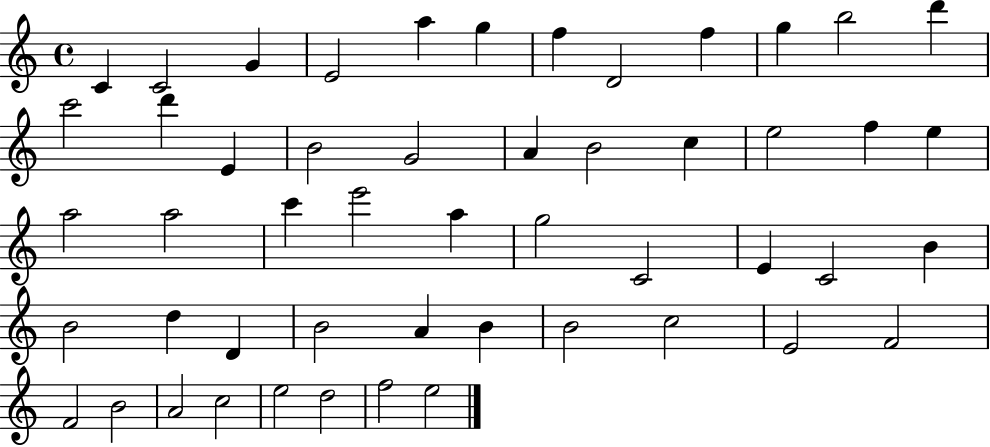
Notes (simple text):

C4/q C4/h G4/q E4/h A5/q G5/q F5/q D4/h F5/q G5/q B5/h D6/q C6/h D6/q E4/q B4/h G4/h A4/q B4/h C5/q E5/h F5/q E5/q A5/h A5/h C6/q E6/h A5/q G5/h C4/h E4/q C4/h B4/q B4/h D5/q D4/q B4/h A4/q B4/q B4/h C5/h E4/h F4/h F4/h B4/h A4/h C5/h E5/h D5/h F5/h E5/h